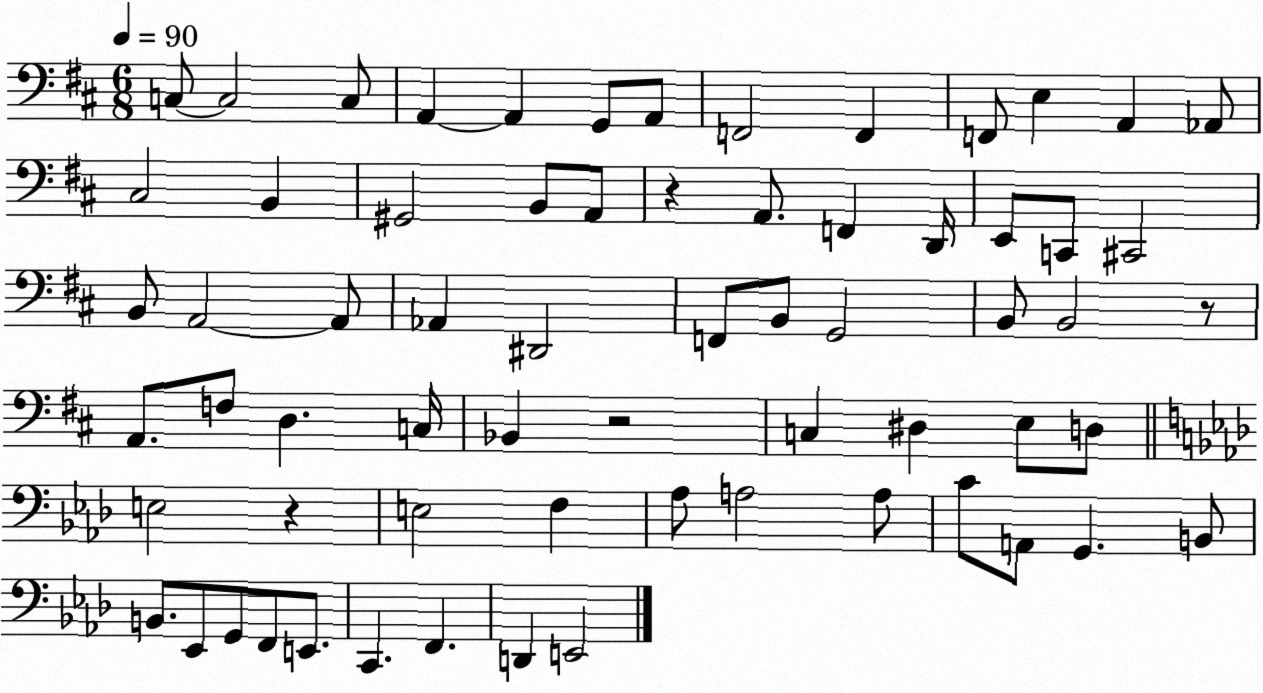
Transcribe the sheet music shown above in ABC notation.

X:1
T:
M:6/8
L:1/8
Q:1/4=90
K:D clef=bass
=C,- =C,4 =C, | A,,2- A,,2 G,, A,, | =F,,4 =F,,2 | =F,, E,2 A,,2 _A,, |
C,4 B,,2 | ^G,,4 B,, A,, | z2 A,,3/2 =F,,2 D,,/2 | E,, =C,, ^C,,4 |
B,, A,,4- A,, | _A,,2 ^D,,4 | =F,, B,, G,,4 | B,, B,,4 z |
A,,3/2 =F, D,3 =C,/2 | _B,,2 z4 | =C,2 ^D,2 E, =D, ||
K:Ab clef=bass
=E,4 z2 | =E,4 F,2 | A, =A,4 =A, | C =A,, G,,3 =B,, |
=B,,3/2 E,, G,, F,, =E,,3/2 | C,,3 F,,3 | =D,,2 =E,,4 |]